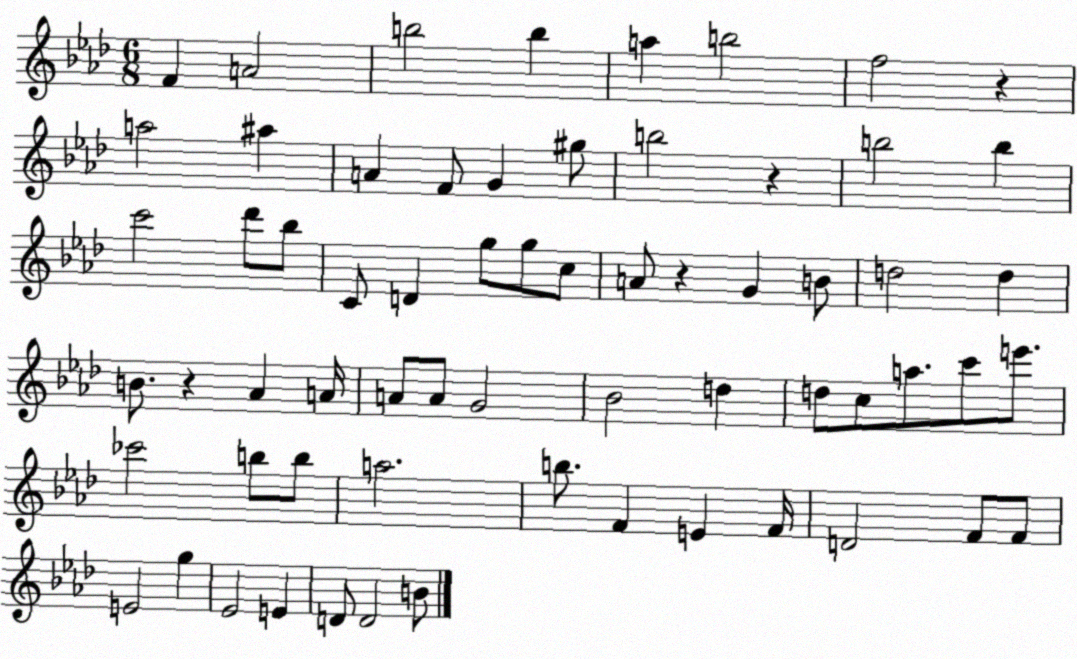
X:1
T:
M:6/8
L:1/8
K:Ab
F2 =A4 | =b4 =b2 | =a2 =b4 | f4 z2 |
=a4 ^a2 | =A2 F G2 ^g | =b4 z2 | =b4 =b2 |
c'4 d' b | C =D2 g g c | =A z2 G2 =B | =d4 =d2 |
=B3/2 z2 A2 =A/2 | =A =A G4 | B4 =d2 | =d c =a3/2 c' =e'3/2 |
_c'4 =b =b | =a6 | =b3/2 F2 =E2 F/2 | =D4 F F |
=E4 g2 | E4 =E2 | =D =D4 =B |]